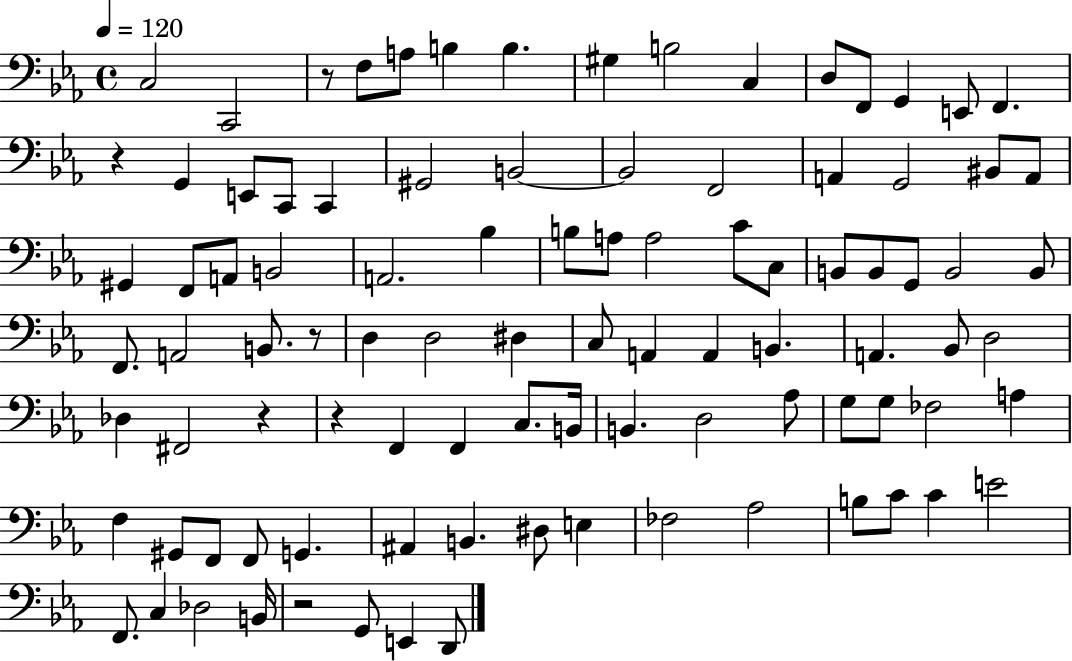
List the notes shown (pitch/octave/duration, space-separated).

C3/h C2/h R/e F3/e A3/e B3/q B3/q. G#3/q B3/h C3/q D3/e F2/e G2/q E2/e F2/q. R/q G2/q E2/e C2/e C2/q G#2/h B2/h B2/h F2/h A2/q G2/h B#2/e A2/e G#2/q F2/e A2/e B2/h A2/h. Bb3/q B3/e A3/e A3/h C4/e C3/e B2/e B2/e G2/e B2/h B2/e F2/e. A2/h B2/e. R/e D3/q D3/h D#3/q C3/e A2/q A2/q B2/q. A2/q. Bb2/e D3/h Db3/q F#2/h R/q R/q F2/q F2/q C3/e. B2/s B2/q. D3/h Ab3/e G3/e G3/e Fb3/h A3/q F3/q G#2/e F2/e F2/e G2/q. A#2/q B2/q. D#3/e E3/q Fb3/h Ab3/h B3/e C4/e C4/q E4/h F2/e. C3/q Db3/h B2/s R/h G2/e E2/q D2/e